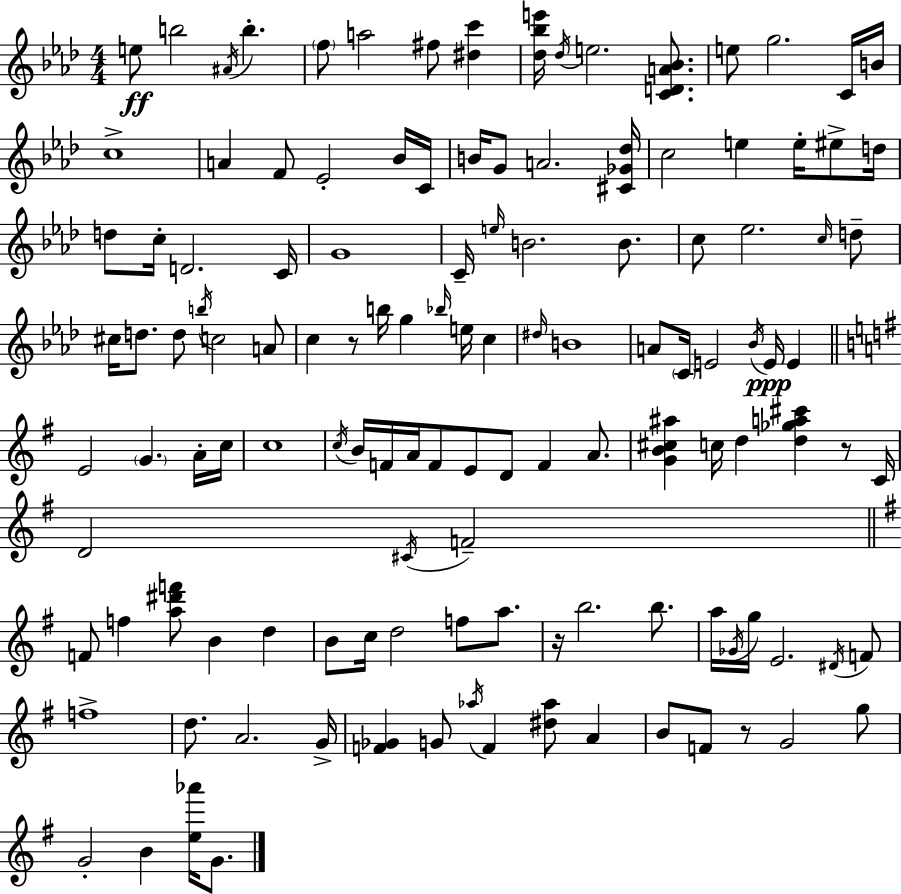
X:1
T:
M:4/4
L:1/8
K:Ab
!ff!=e =b4 {/^A/2} .=b3 | f =a4 ^f [^dc']2 | [db=e']/2 {/d/2} =e6 [C=D=AB]3/2 | =e g6 C/2 =B/2 |
!accent!c8 | =A2 F .E4 B/2 C/2 | =B/2 G =A6 [^C_Gd]/2 | c4 =e2 .=e/2 !accent!^e =d/2 |
=d .c/2 =D6 C/2 | G8 | !tenuto!C/2 {=e/2} =B6 =B3/2 | c e6 {c/2} !tenuto!=d |
^c/2 =d3/2 =d {/=b/2} =c4 =A | c2 z =b/2 g2 {_b/2} =e/2 c2 | {^d/2} =B8 | =A C/2 =E4 {/B/2} !ppp!=E/2 =E2 ||
K:G
E4 G3 .A/2 c/2 | c8 | {/c/2} B/2 =F/2 A/2 =F E D =F2 A3/2 | [GB^c^a]2 =c/2 d2 [d_g=a^c']2 z =C/2 |
D4 {/^C/2} !tenuto!=F4 ||
K:G
=F =f2 [a^d'=f'] B2 =d2 | B c/2 d4 =f a3/2 | z/2 b6 b3/2 | a/2 {/_G/2} =g/2 E6 {/^D/2} =F |
!accent!=f8 | d3/2 A6 !accent!G/2 | [=F_G]2 =G {/_a/2} =F2 [^d_a] =A2 | B =F z G4 g |
.G4 B2 [e_a']/2 G3/2 |]